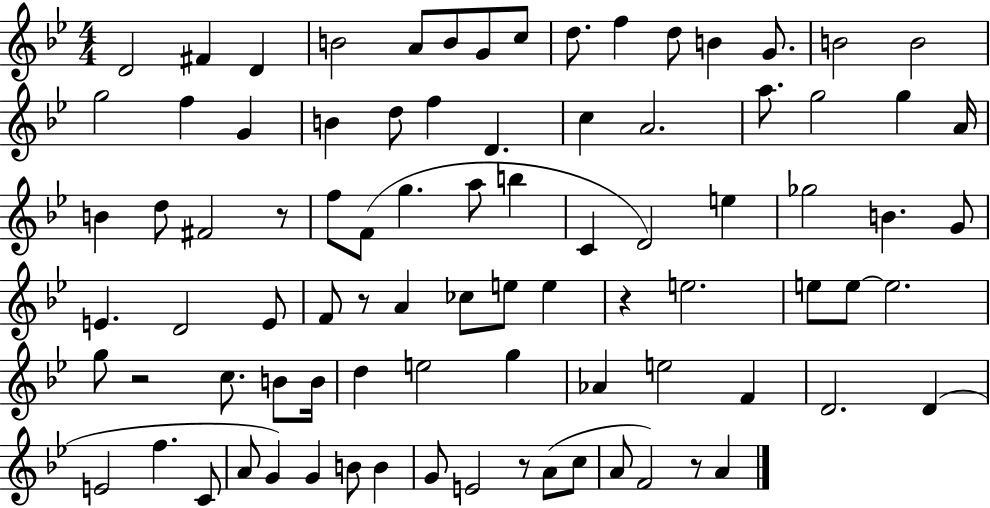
D4/h F#4/q D4/q B4/h A4/e B4/e G4/e C5/e D5/e. F5/q D5/e B4/q G4/e. B4/h B4/h G5/h F5/q G4/q B4/q D5/e F5/q D4/q. C5/q A4/h. A5/e. G5/h G5/q A4/s B4/q D5/e F#4/h R/e F5/e F4/e G5/q. A5/e B5/q C4/q D4/h E5/q Gb5/h B4/q. G4/e E4/q. D4/h E4/e F4/e R/e A4/q Cb5/e E5/e E5/q R/q E5/h. E5/e E5/e E5/h. G5/e R/h C5/e. B4/e B4/s D5/q E5/h G5/q Ab4/q E5/h F4/q D4/h. D4/q E4/h F5/q. C4/e A4/e G4/q G4/q B4/e B4/q G4/e E4/h R/e A4/e C5/e A4/e F4/h R/e A4/q